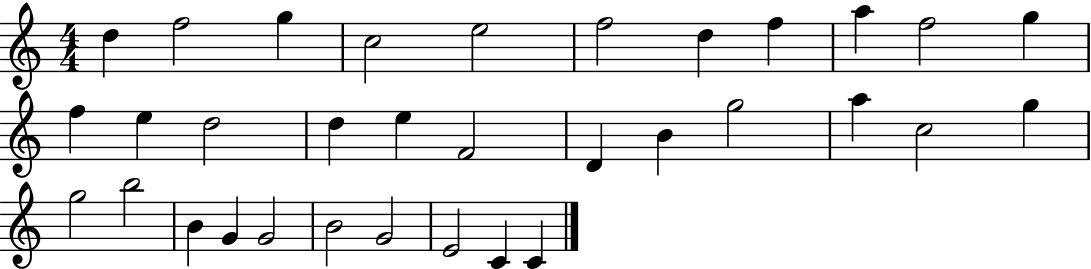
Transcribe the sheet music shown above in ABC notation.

X:1
T:
M:4/4
L:1/8
K:C
d2 f4 g2 | c4 e4 | f4 d2 f2 | a2 f4 g2 |
f2 e2 d4 | d2 e2 F4 | D2 B2 g4 | a2 c4 g2 |
g4 b4 | B2 G2 G4 | B4 G4 | E4 C2 C2 |]